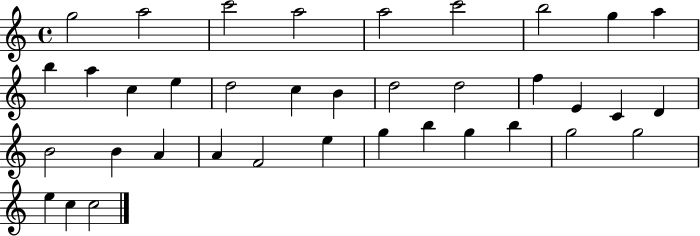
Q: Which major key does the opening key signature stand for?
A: C major